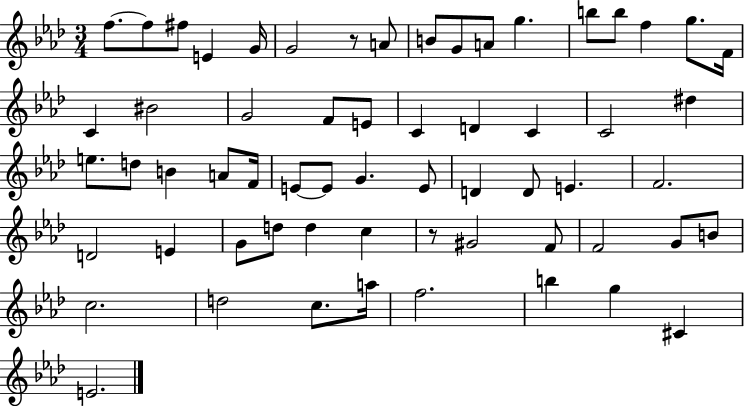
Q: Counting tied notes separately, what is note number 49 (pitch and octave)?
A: G4